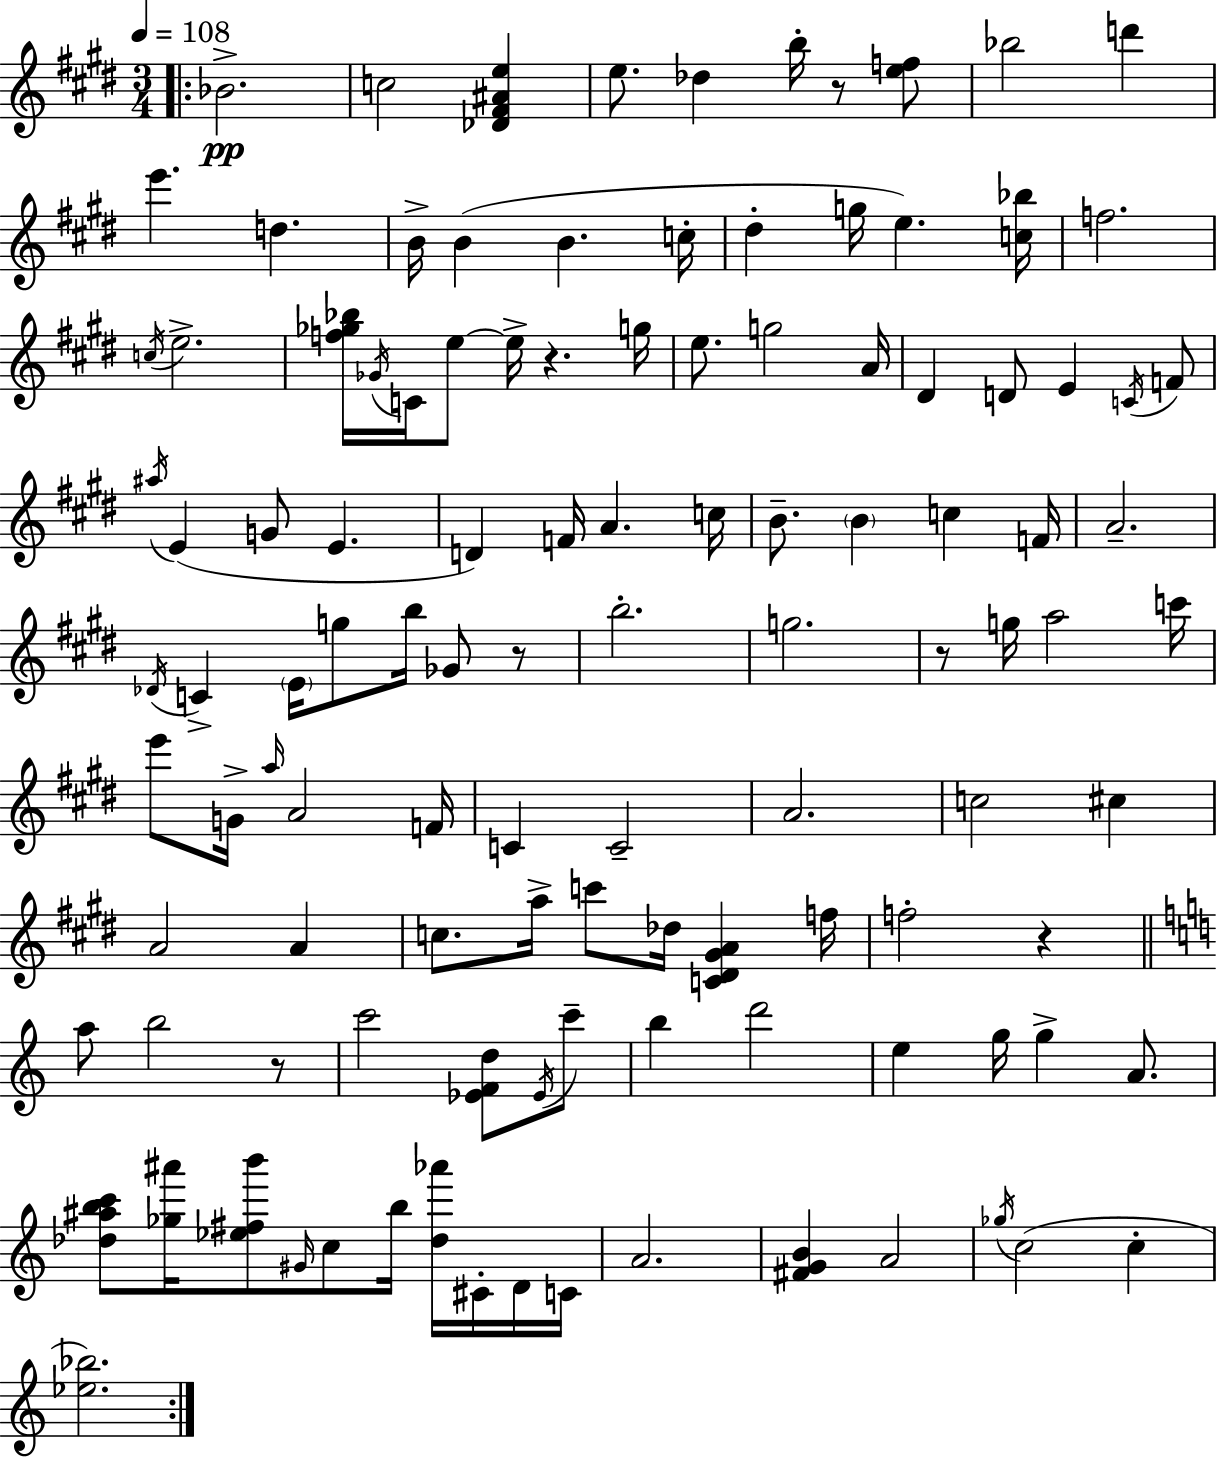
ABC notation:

X:1
T:
M:3/4
L:1/8
Q:1/4=108
K:E
|: !pp!!accent!_B6 | =c4 [_DF^Ae]2 | e3/2 _d2 .b/2 z [e=f] | _b4 =d'2 |
e'3 =d3 | !accent!B/2 (B2 B3 .=c/2 | .d2 =g/2 e3) [=c_b]/2 | =f6 |
{/=c/2} !accent!e6 | [=f_g_b]/2 {/_G/2} =C/2 e- !accent!e/2 z3 =g/2 | e3/2 =g4 A/2 | D2 =D E2 {/=C/2} =F |
{/^a/2} (E2 =G E3 | =D2) =F/2 A3 =c/2 | !tenuto!B3/2 B2 =c2 =F/2 | !tenuto!A6 |
{/_D/2} !accent!=C2 E/2 =g b/2 _G z | .b6 | =g6 | z =g/2 a4 =c'/2 |
e' !accent!=G/2 {a/2} A4 =F/2 | =C2 !tenuto!=C4 | A6 | =c4 ^c2 |
A4 A2 | =c3/2 !accent!a/2 =c' _d/2 [=C^DGA]2 =f/2 | .=f4 z2 ||
K:Am
a b4 z | c'4 [_EFd] {/_E/2} !tenuto!c' | b2 d'4 | e2 g/2 !accent!g2 A3/2 |
[_d^abc'] [_g^a']/2 [_e^fb'] {^G/2} c b/2 [_d_a']/2 .^C/2 =D/2 =C/2 | A6 | [^FGB]2 A4 | {/_g/2} (c4 .c2 |
[_e_b]6) :|